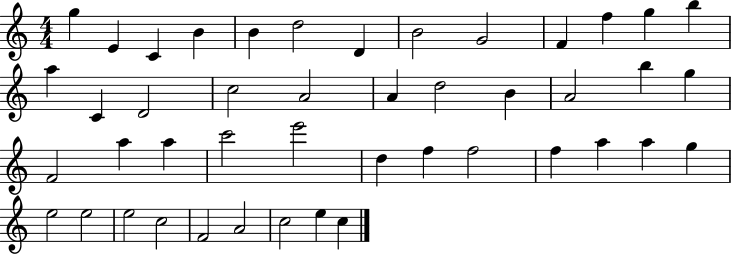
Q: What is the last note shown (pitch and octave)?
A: C5